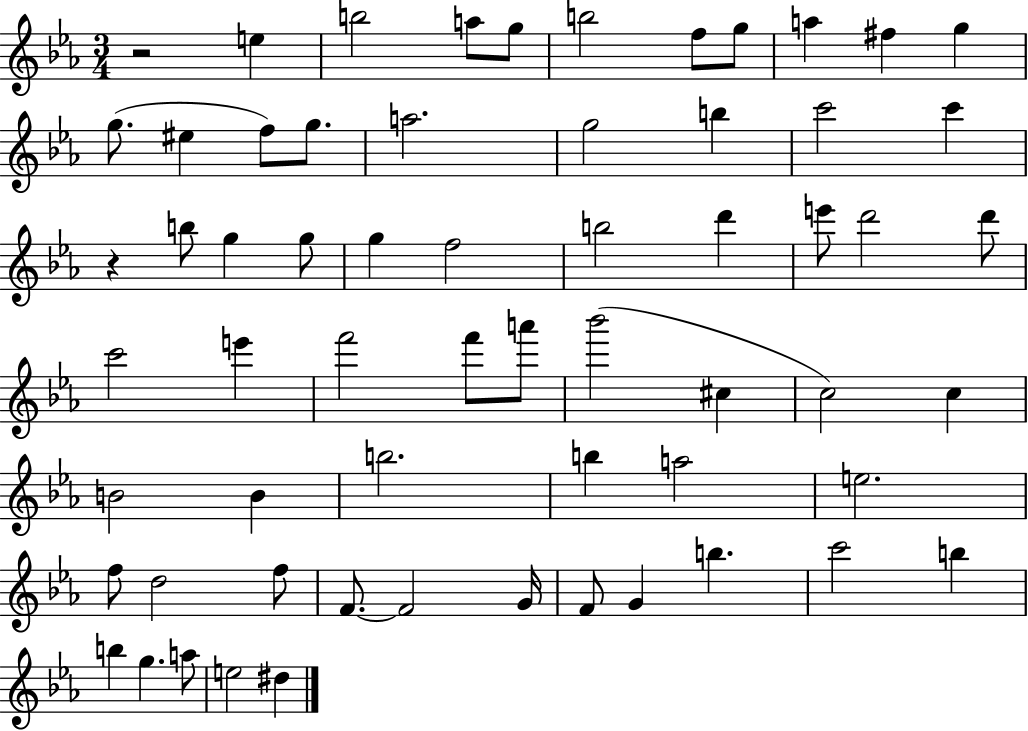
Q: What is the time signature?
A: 3/4